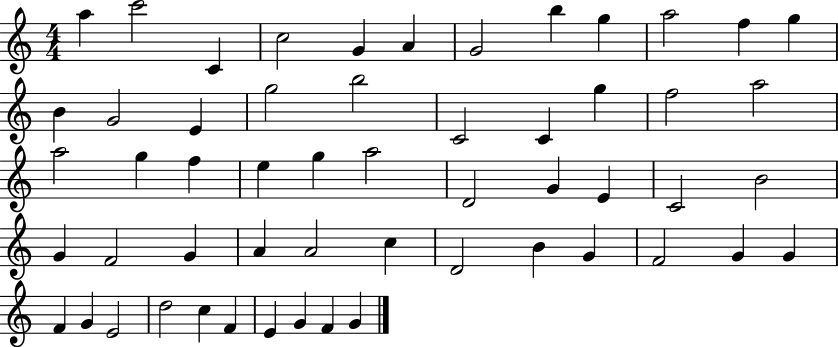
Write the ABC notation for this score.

X:1
T:
M:4/4
L:1/8
K:C
a2 c'4 C2 | c4 G2 A2 | G4 b2 g2 | a4 f2 g2 |
B2 G4 E2 | g4 b4 | C4 C2 g2 | f4 a4 |
a4 g2 f2 | e2 g2 a4 | D4 G2 E2 | C4 B4 |
G2 F4 G2 | A2 A4 c2 | D4 B2 G2 | F4 G2 G2 |
F2 G2 E4 | d4 c2 F2 | E2 G2 F2 G2 |]